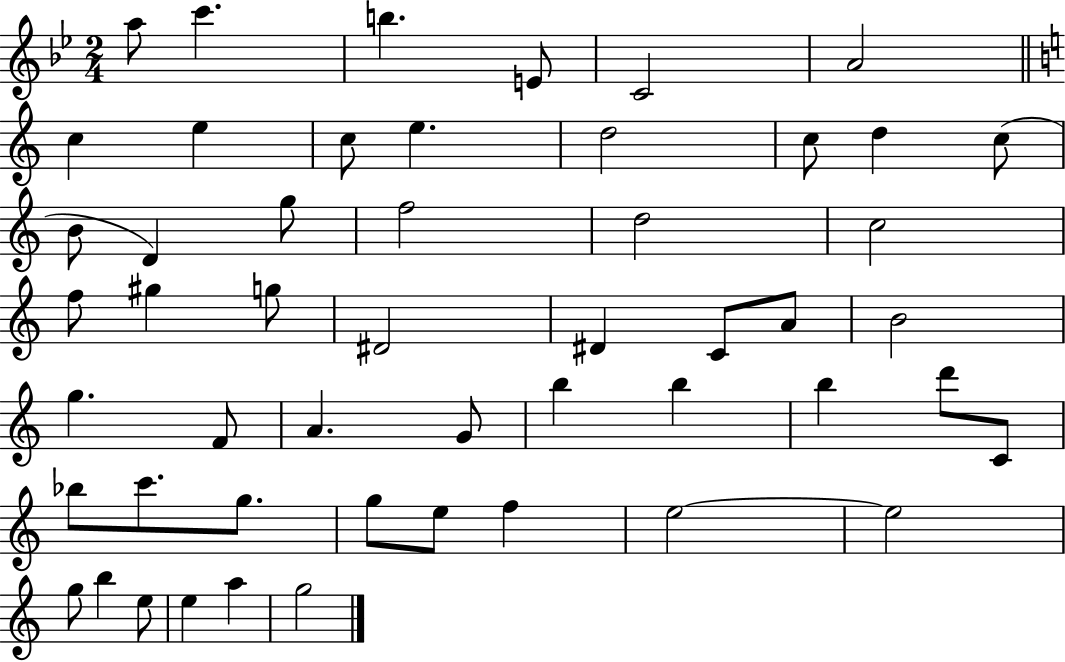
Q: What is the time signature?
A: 2/4